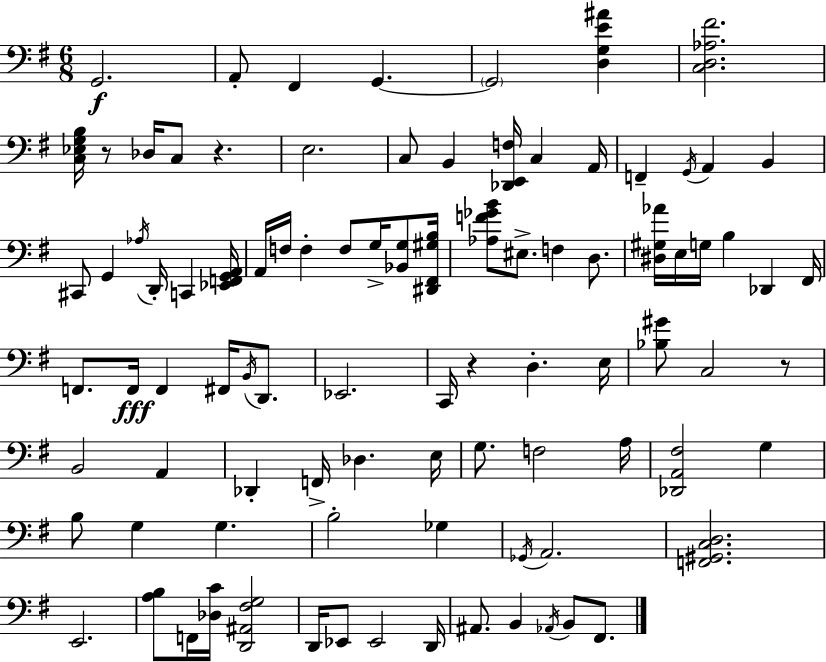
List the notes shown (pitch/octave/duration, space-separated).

G2/h. A2/e F#2/q G2/q. G2/h [D3,G3,E4,A#4]/q [C3,D3,Ab3,F#4]/h. [C3,Eb3,G3,B3]/s R/e Db3/s C3/e R/q. E3/h. C3/e B2/q [Db2,E2,F3]/s C3/q A2/s F2/q {G2/s} A2/q B2/q C#2/e G2/q {Ab3/s} D2/s C2/q [Eb2,F2,G2,A2]/s A2/s F3/s F3/q F3/e G3/s [Bb2,G3]/e [D#2,F#2,G#3,B3]/s [Ab3,F4,Gb4,B4]/e E#3/e. F3/q D3/e. [D#3,G#3,Ab4]/s E3/s G3/s B3/q Db2/q F#2/s F2/e. F2/s F2/q F#2/s {B2/s} D2/e. Eb2/h. C2/s R/q D3/q. E3/s [Bb3,G#4]/e C3/h R/e B2/h A2/q Db2/q F2/s Db3/q. E3/s G3/e. F3/h A3/s [Db2,A2,F#3]/h G3/q B3/e G3/q G3/q. B3/h Gb3/q {Gb2/s} A2/h. [F2,G#2,C3,D3]/h. E2/h. [A3,B3]/e F2/s [Db3,C4]/s [D2,A#2,F#3,G3]/h D2/s Eb2/e Eb2/h D2/s A#2/e. B2/q {Ab2/s} B2/e F#2/e.